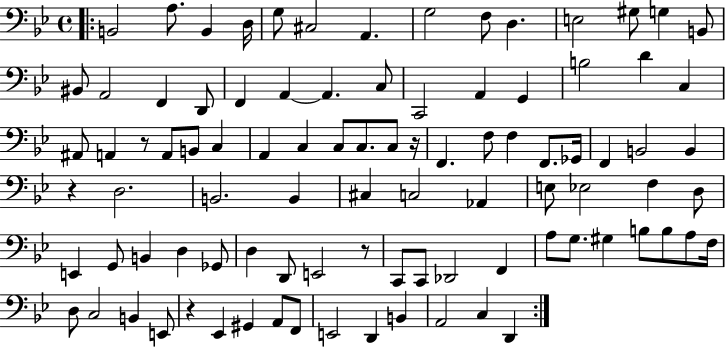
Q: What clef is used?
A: bass